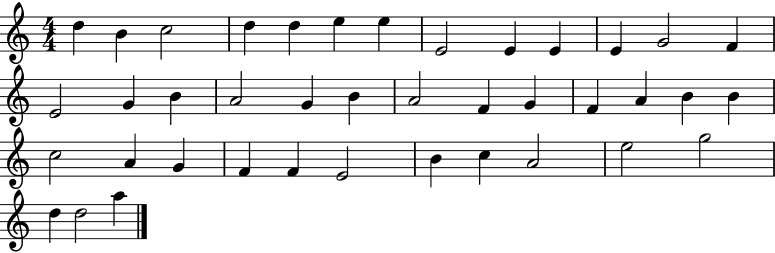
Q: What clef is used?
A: treble